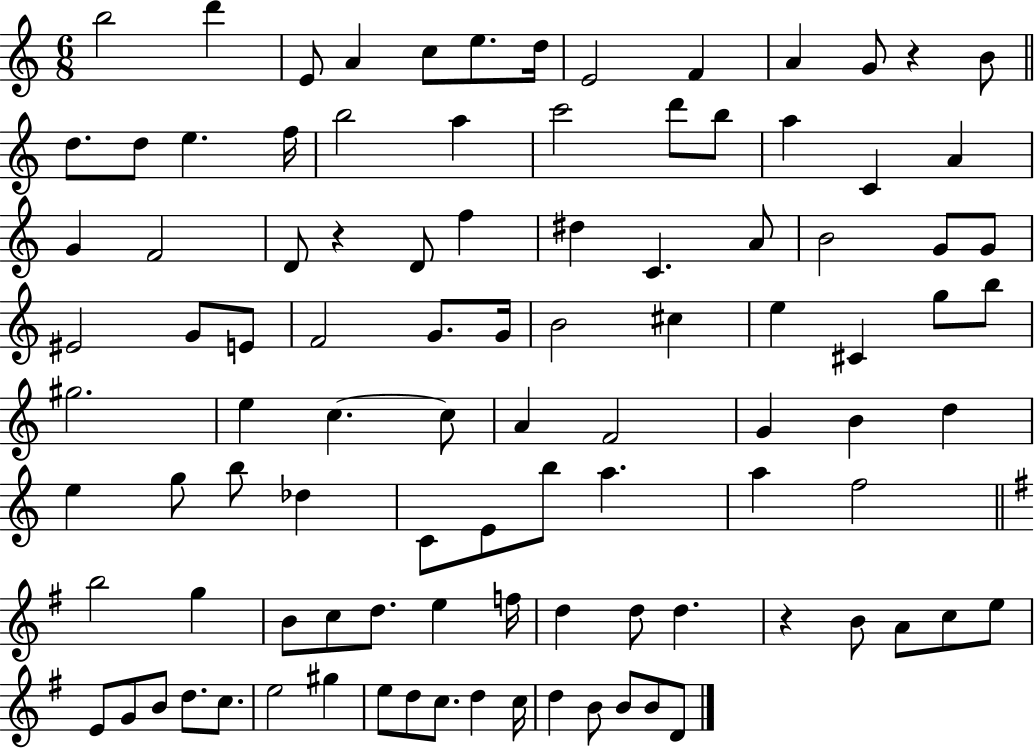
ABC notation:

X:1
T:
M:6/8
L:1/8
K:C
b4 d'2 | E A2 c e3/2 d/2 | E4 F2 | A2 G z2 B ||
K:Am
d3/2 d e3 f/2 | b4 a2 | c'4 d' b | a2 C2 A2 |
G2 F4 | D z2 D f2 | ^d2 C3 A | B4 G G |
^E4 G =E | F4 G3/2 G/2 | B4 ^c2 | e2 ^C2 g b |
^g6 | e2 c3- c | A2 F4 | G2 B2 d2 |
e2 g b _d2 | C E b a3 | a2 f4 ||
K:G
b4 g2 | B c d3/2 e2 =f/2 | d2 d d3 | z2 B A c e |
E G B d3/2 c3/2 | e4 ^g2 | e d c3/2 d2 c/2 | d2 B B B D |]